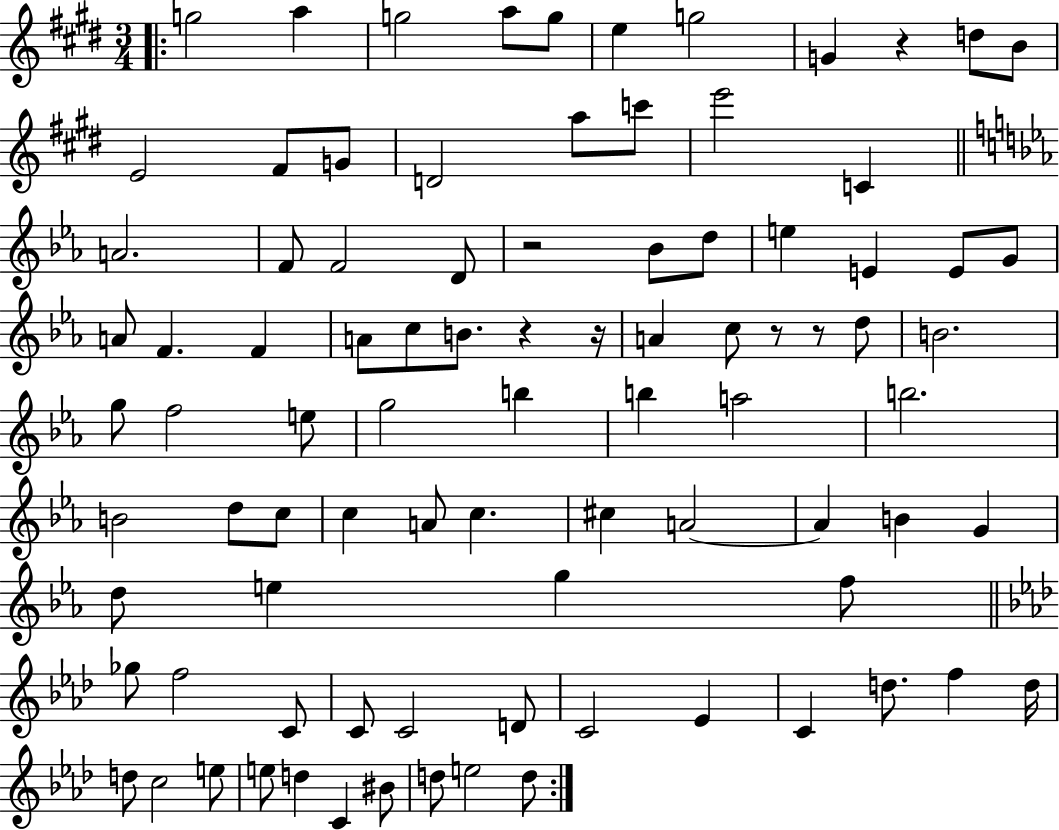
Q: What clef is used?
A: treble